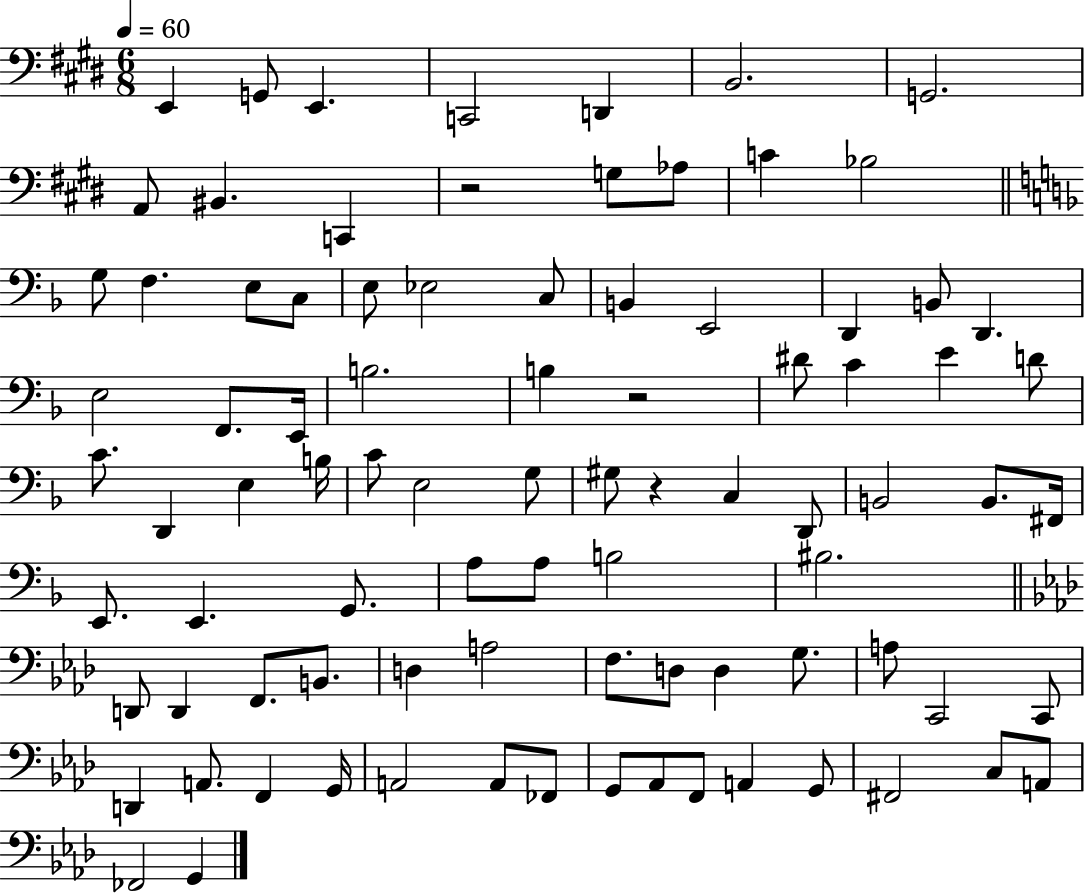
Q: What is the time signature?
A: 6/8